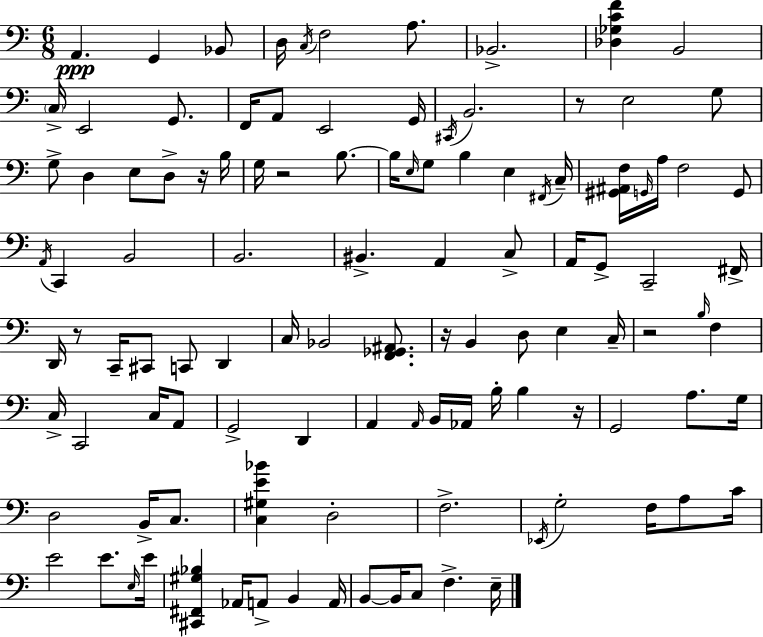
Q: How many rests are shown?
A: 7